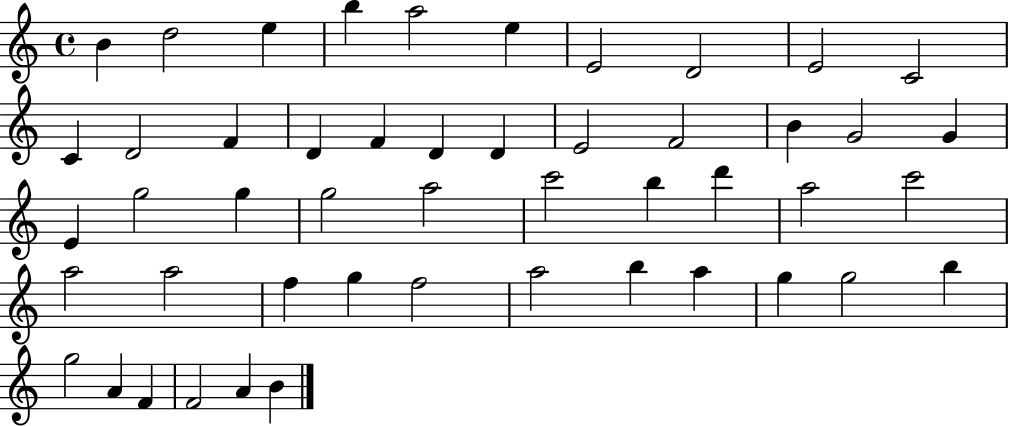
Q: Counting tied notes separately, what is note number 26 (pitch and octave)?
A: G5